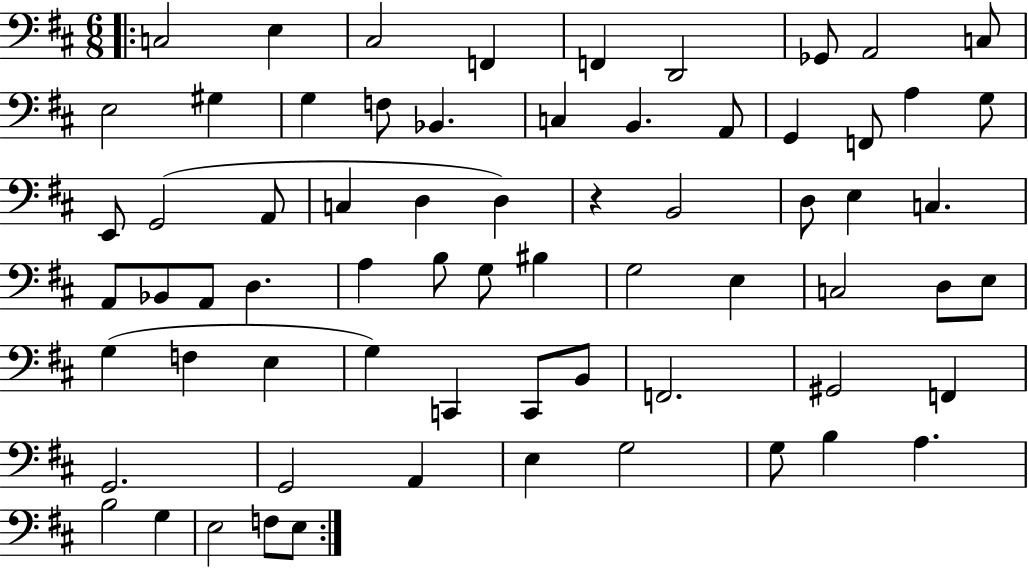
C3/h E3/q C#3/h F2/q F2/q D2/h Gb2/e A2/h C3/e E3/h G#3/q G3/q F3/e Bb2/q. C3/q B2/q. A2/e G2/q F2/e A3/q G3/e E2/e G2/h A2/e C3/q D3/q D3/q R/q B2/h D3/e E3/q C3/q. A2/e Bb2/e A2/e D3/q. A3/q B3/e G3/e B#3/q G3/h E3/q C3/h D3/e E3/e G3/q F3/q E3/q G3/q C2/q C2/e B2/e F2/h. G#2/h F2/q G2/h. G2/h A2/q E3/q G3/h G3/e B3/q A3/q. B3/h G3/q E3/h F3/e E3/e